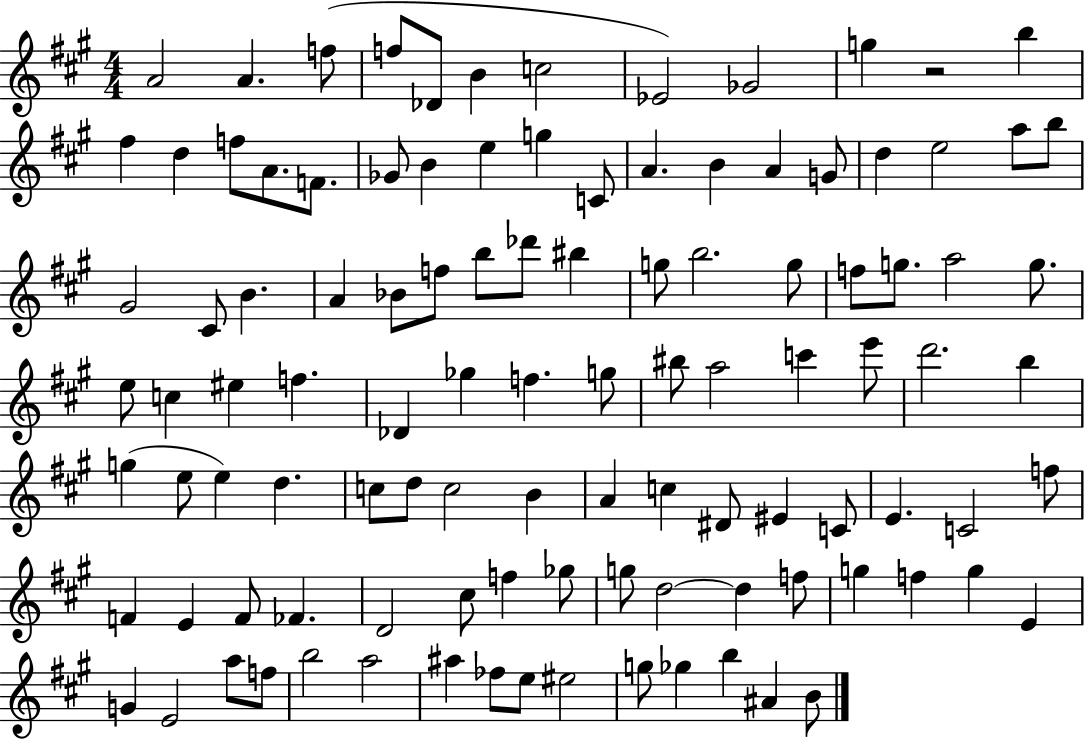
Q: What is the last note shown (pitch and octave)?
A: B4